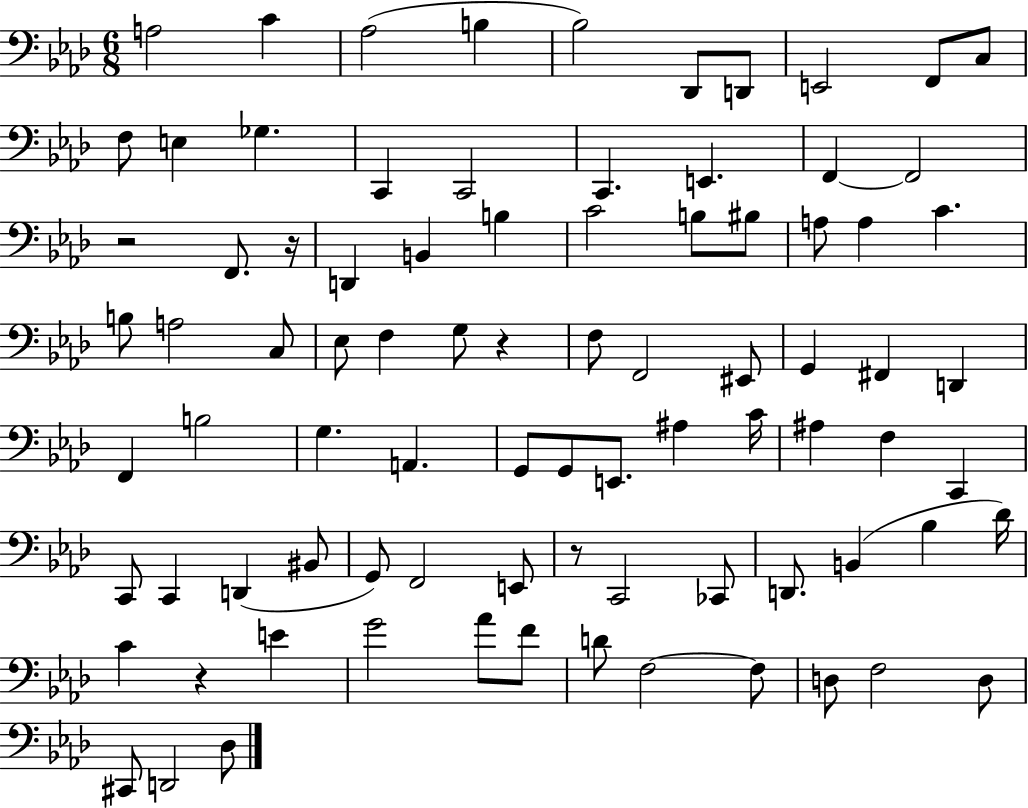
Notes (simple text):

A3/h C4/q Ab3/h B3/q Bb3/h Db2/e D2/e E2/h F2/e C3/e F3/e E3/q Gb3/q. C2/q C2/h C2/q. E2/q. F2/q F2/h R/h F2/e. R/s D2/q B2/q B3/q C4/h B3/e B#3/e A3/e A3/q C4/q. B3/e A3/h C3/e Eb3/e F3/q G3/e R/q F3/e F2/h E#2/e G2/q F#2/q D2/q F2/q B3/h G3/q. A2/q. G2/e G2/e E2/e. A#3/q C4/s A#3/q F3/q C2/q C2/e C2/q D2/q B#2/e G2/e F2/h E2/e R/e C2/h Cb2/e D2/e. B2/q Bb3/q Db4/s C4/q R/q E4/q G4/h Ab4/e F4/e D4/e F3/h F3/e D3/e F3/h D3/e C#2/e D2/h Db3/e